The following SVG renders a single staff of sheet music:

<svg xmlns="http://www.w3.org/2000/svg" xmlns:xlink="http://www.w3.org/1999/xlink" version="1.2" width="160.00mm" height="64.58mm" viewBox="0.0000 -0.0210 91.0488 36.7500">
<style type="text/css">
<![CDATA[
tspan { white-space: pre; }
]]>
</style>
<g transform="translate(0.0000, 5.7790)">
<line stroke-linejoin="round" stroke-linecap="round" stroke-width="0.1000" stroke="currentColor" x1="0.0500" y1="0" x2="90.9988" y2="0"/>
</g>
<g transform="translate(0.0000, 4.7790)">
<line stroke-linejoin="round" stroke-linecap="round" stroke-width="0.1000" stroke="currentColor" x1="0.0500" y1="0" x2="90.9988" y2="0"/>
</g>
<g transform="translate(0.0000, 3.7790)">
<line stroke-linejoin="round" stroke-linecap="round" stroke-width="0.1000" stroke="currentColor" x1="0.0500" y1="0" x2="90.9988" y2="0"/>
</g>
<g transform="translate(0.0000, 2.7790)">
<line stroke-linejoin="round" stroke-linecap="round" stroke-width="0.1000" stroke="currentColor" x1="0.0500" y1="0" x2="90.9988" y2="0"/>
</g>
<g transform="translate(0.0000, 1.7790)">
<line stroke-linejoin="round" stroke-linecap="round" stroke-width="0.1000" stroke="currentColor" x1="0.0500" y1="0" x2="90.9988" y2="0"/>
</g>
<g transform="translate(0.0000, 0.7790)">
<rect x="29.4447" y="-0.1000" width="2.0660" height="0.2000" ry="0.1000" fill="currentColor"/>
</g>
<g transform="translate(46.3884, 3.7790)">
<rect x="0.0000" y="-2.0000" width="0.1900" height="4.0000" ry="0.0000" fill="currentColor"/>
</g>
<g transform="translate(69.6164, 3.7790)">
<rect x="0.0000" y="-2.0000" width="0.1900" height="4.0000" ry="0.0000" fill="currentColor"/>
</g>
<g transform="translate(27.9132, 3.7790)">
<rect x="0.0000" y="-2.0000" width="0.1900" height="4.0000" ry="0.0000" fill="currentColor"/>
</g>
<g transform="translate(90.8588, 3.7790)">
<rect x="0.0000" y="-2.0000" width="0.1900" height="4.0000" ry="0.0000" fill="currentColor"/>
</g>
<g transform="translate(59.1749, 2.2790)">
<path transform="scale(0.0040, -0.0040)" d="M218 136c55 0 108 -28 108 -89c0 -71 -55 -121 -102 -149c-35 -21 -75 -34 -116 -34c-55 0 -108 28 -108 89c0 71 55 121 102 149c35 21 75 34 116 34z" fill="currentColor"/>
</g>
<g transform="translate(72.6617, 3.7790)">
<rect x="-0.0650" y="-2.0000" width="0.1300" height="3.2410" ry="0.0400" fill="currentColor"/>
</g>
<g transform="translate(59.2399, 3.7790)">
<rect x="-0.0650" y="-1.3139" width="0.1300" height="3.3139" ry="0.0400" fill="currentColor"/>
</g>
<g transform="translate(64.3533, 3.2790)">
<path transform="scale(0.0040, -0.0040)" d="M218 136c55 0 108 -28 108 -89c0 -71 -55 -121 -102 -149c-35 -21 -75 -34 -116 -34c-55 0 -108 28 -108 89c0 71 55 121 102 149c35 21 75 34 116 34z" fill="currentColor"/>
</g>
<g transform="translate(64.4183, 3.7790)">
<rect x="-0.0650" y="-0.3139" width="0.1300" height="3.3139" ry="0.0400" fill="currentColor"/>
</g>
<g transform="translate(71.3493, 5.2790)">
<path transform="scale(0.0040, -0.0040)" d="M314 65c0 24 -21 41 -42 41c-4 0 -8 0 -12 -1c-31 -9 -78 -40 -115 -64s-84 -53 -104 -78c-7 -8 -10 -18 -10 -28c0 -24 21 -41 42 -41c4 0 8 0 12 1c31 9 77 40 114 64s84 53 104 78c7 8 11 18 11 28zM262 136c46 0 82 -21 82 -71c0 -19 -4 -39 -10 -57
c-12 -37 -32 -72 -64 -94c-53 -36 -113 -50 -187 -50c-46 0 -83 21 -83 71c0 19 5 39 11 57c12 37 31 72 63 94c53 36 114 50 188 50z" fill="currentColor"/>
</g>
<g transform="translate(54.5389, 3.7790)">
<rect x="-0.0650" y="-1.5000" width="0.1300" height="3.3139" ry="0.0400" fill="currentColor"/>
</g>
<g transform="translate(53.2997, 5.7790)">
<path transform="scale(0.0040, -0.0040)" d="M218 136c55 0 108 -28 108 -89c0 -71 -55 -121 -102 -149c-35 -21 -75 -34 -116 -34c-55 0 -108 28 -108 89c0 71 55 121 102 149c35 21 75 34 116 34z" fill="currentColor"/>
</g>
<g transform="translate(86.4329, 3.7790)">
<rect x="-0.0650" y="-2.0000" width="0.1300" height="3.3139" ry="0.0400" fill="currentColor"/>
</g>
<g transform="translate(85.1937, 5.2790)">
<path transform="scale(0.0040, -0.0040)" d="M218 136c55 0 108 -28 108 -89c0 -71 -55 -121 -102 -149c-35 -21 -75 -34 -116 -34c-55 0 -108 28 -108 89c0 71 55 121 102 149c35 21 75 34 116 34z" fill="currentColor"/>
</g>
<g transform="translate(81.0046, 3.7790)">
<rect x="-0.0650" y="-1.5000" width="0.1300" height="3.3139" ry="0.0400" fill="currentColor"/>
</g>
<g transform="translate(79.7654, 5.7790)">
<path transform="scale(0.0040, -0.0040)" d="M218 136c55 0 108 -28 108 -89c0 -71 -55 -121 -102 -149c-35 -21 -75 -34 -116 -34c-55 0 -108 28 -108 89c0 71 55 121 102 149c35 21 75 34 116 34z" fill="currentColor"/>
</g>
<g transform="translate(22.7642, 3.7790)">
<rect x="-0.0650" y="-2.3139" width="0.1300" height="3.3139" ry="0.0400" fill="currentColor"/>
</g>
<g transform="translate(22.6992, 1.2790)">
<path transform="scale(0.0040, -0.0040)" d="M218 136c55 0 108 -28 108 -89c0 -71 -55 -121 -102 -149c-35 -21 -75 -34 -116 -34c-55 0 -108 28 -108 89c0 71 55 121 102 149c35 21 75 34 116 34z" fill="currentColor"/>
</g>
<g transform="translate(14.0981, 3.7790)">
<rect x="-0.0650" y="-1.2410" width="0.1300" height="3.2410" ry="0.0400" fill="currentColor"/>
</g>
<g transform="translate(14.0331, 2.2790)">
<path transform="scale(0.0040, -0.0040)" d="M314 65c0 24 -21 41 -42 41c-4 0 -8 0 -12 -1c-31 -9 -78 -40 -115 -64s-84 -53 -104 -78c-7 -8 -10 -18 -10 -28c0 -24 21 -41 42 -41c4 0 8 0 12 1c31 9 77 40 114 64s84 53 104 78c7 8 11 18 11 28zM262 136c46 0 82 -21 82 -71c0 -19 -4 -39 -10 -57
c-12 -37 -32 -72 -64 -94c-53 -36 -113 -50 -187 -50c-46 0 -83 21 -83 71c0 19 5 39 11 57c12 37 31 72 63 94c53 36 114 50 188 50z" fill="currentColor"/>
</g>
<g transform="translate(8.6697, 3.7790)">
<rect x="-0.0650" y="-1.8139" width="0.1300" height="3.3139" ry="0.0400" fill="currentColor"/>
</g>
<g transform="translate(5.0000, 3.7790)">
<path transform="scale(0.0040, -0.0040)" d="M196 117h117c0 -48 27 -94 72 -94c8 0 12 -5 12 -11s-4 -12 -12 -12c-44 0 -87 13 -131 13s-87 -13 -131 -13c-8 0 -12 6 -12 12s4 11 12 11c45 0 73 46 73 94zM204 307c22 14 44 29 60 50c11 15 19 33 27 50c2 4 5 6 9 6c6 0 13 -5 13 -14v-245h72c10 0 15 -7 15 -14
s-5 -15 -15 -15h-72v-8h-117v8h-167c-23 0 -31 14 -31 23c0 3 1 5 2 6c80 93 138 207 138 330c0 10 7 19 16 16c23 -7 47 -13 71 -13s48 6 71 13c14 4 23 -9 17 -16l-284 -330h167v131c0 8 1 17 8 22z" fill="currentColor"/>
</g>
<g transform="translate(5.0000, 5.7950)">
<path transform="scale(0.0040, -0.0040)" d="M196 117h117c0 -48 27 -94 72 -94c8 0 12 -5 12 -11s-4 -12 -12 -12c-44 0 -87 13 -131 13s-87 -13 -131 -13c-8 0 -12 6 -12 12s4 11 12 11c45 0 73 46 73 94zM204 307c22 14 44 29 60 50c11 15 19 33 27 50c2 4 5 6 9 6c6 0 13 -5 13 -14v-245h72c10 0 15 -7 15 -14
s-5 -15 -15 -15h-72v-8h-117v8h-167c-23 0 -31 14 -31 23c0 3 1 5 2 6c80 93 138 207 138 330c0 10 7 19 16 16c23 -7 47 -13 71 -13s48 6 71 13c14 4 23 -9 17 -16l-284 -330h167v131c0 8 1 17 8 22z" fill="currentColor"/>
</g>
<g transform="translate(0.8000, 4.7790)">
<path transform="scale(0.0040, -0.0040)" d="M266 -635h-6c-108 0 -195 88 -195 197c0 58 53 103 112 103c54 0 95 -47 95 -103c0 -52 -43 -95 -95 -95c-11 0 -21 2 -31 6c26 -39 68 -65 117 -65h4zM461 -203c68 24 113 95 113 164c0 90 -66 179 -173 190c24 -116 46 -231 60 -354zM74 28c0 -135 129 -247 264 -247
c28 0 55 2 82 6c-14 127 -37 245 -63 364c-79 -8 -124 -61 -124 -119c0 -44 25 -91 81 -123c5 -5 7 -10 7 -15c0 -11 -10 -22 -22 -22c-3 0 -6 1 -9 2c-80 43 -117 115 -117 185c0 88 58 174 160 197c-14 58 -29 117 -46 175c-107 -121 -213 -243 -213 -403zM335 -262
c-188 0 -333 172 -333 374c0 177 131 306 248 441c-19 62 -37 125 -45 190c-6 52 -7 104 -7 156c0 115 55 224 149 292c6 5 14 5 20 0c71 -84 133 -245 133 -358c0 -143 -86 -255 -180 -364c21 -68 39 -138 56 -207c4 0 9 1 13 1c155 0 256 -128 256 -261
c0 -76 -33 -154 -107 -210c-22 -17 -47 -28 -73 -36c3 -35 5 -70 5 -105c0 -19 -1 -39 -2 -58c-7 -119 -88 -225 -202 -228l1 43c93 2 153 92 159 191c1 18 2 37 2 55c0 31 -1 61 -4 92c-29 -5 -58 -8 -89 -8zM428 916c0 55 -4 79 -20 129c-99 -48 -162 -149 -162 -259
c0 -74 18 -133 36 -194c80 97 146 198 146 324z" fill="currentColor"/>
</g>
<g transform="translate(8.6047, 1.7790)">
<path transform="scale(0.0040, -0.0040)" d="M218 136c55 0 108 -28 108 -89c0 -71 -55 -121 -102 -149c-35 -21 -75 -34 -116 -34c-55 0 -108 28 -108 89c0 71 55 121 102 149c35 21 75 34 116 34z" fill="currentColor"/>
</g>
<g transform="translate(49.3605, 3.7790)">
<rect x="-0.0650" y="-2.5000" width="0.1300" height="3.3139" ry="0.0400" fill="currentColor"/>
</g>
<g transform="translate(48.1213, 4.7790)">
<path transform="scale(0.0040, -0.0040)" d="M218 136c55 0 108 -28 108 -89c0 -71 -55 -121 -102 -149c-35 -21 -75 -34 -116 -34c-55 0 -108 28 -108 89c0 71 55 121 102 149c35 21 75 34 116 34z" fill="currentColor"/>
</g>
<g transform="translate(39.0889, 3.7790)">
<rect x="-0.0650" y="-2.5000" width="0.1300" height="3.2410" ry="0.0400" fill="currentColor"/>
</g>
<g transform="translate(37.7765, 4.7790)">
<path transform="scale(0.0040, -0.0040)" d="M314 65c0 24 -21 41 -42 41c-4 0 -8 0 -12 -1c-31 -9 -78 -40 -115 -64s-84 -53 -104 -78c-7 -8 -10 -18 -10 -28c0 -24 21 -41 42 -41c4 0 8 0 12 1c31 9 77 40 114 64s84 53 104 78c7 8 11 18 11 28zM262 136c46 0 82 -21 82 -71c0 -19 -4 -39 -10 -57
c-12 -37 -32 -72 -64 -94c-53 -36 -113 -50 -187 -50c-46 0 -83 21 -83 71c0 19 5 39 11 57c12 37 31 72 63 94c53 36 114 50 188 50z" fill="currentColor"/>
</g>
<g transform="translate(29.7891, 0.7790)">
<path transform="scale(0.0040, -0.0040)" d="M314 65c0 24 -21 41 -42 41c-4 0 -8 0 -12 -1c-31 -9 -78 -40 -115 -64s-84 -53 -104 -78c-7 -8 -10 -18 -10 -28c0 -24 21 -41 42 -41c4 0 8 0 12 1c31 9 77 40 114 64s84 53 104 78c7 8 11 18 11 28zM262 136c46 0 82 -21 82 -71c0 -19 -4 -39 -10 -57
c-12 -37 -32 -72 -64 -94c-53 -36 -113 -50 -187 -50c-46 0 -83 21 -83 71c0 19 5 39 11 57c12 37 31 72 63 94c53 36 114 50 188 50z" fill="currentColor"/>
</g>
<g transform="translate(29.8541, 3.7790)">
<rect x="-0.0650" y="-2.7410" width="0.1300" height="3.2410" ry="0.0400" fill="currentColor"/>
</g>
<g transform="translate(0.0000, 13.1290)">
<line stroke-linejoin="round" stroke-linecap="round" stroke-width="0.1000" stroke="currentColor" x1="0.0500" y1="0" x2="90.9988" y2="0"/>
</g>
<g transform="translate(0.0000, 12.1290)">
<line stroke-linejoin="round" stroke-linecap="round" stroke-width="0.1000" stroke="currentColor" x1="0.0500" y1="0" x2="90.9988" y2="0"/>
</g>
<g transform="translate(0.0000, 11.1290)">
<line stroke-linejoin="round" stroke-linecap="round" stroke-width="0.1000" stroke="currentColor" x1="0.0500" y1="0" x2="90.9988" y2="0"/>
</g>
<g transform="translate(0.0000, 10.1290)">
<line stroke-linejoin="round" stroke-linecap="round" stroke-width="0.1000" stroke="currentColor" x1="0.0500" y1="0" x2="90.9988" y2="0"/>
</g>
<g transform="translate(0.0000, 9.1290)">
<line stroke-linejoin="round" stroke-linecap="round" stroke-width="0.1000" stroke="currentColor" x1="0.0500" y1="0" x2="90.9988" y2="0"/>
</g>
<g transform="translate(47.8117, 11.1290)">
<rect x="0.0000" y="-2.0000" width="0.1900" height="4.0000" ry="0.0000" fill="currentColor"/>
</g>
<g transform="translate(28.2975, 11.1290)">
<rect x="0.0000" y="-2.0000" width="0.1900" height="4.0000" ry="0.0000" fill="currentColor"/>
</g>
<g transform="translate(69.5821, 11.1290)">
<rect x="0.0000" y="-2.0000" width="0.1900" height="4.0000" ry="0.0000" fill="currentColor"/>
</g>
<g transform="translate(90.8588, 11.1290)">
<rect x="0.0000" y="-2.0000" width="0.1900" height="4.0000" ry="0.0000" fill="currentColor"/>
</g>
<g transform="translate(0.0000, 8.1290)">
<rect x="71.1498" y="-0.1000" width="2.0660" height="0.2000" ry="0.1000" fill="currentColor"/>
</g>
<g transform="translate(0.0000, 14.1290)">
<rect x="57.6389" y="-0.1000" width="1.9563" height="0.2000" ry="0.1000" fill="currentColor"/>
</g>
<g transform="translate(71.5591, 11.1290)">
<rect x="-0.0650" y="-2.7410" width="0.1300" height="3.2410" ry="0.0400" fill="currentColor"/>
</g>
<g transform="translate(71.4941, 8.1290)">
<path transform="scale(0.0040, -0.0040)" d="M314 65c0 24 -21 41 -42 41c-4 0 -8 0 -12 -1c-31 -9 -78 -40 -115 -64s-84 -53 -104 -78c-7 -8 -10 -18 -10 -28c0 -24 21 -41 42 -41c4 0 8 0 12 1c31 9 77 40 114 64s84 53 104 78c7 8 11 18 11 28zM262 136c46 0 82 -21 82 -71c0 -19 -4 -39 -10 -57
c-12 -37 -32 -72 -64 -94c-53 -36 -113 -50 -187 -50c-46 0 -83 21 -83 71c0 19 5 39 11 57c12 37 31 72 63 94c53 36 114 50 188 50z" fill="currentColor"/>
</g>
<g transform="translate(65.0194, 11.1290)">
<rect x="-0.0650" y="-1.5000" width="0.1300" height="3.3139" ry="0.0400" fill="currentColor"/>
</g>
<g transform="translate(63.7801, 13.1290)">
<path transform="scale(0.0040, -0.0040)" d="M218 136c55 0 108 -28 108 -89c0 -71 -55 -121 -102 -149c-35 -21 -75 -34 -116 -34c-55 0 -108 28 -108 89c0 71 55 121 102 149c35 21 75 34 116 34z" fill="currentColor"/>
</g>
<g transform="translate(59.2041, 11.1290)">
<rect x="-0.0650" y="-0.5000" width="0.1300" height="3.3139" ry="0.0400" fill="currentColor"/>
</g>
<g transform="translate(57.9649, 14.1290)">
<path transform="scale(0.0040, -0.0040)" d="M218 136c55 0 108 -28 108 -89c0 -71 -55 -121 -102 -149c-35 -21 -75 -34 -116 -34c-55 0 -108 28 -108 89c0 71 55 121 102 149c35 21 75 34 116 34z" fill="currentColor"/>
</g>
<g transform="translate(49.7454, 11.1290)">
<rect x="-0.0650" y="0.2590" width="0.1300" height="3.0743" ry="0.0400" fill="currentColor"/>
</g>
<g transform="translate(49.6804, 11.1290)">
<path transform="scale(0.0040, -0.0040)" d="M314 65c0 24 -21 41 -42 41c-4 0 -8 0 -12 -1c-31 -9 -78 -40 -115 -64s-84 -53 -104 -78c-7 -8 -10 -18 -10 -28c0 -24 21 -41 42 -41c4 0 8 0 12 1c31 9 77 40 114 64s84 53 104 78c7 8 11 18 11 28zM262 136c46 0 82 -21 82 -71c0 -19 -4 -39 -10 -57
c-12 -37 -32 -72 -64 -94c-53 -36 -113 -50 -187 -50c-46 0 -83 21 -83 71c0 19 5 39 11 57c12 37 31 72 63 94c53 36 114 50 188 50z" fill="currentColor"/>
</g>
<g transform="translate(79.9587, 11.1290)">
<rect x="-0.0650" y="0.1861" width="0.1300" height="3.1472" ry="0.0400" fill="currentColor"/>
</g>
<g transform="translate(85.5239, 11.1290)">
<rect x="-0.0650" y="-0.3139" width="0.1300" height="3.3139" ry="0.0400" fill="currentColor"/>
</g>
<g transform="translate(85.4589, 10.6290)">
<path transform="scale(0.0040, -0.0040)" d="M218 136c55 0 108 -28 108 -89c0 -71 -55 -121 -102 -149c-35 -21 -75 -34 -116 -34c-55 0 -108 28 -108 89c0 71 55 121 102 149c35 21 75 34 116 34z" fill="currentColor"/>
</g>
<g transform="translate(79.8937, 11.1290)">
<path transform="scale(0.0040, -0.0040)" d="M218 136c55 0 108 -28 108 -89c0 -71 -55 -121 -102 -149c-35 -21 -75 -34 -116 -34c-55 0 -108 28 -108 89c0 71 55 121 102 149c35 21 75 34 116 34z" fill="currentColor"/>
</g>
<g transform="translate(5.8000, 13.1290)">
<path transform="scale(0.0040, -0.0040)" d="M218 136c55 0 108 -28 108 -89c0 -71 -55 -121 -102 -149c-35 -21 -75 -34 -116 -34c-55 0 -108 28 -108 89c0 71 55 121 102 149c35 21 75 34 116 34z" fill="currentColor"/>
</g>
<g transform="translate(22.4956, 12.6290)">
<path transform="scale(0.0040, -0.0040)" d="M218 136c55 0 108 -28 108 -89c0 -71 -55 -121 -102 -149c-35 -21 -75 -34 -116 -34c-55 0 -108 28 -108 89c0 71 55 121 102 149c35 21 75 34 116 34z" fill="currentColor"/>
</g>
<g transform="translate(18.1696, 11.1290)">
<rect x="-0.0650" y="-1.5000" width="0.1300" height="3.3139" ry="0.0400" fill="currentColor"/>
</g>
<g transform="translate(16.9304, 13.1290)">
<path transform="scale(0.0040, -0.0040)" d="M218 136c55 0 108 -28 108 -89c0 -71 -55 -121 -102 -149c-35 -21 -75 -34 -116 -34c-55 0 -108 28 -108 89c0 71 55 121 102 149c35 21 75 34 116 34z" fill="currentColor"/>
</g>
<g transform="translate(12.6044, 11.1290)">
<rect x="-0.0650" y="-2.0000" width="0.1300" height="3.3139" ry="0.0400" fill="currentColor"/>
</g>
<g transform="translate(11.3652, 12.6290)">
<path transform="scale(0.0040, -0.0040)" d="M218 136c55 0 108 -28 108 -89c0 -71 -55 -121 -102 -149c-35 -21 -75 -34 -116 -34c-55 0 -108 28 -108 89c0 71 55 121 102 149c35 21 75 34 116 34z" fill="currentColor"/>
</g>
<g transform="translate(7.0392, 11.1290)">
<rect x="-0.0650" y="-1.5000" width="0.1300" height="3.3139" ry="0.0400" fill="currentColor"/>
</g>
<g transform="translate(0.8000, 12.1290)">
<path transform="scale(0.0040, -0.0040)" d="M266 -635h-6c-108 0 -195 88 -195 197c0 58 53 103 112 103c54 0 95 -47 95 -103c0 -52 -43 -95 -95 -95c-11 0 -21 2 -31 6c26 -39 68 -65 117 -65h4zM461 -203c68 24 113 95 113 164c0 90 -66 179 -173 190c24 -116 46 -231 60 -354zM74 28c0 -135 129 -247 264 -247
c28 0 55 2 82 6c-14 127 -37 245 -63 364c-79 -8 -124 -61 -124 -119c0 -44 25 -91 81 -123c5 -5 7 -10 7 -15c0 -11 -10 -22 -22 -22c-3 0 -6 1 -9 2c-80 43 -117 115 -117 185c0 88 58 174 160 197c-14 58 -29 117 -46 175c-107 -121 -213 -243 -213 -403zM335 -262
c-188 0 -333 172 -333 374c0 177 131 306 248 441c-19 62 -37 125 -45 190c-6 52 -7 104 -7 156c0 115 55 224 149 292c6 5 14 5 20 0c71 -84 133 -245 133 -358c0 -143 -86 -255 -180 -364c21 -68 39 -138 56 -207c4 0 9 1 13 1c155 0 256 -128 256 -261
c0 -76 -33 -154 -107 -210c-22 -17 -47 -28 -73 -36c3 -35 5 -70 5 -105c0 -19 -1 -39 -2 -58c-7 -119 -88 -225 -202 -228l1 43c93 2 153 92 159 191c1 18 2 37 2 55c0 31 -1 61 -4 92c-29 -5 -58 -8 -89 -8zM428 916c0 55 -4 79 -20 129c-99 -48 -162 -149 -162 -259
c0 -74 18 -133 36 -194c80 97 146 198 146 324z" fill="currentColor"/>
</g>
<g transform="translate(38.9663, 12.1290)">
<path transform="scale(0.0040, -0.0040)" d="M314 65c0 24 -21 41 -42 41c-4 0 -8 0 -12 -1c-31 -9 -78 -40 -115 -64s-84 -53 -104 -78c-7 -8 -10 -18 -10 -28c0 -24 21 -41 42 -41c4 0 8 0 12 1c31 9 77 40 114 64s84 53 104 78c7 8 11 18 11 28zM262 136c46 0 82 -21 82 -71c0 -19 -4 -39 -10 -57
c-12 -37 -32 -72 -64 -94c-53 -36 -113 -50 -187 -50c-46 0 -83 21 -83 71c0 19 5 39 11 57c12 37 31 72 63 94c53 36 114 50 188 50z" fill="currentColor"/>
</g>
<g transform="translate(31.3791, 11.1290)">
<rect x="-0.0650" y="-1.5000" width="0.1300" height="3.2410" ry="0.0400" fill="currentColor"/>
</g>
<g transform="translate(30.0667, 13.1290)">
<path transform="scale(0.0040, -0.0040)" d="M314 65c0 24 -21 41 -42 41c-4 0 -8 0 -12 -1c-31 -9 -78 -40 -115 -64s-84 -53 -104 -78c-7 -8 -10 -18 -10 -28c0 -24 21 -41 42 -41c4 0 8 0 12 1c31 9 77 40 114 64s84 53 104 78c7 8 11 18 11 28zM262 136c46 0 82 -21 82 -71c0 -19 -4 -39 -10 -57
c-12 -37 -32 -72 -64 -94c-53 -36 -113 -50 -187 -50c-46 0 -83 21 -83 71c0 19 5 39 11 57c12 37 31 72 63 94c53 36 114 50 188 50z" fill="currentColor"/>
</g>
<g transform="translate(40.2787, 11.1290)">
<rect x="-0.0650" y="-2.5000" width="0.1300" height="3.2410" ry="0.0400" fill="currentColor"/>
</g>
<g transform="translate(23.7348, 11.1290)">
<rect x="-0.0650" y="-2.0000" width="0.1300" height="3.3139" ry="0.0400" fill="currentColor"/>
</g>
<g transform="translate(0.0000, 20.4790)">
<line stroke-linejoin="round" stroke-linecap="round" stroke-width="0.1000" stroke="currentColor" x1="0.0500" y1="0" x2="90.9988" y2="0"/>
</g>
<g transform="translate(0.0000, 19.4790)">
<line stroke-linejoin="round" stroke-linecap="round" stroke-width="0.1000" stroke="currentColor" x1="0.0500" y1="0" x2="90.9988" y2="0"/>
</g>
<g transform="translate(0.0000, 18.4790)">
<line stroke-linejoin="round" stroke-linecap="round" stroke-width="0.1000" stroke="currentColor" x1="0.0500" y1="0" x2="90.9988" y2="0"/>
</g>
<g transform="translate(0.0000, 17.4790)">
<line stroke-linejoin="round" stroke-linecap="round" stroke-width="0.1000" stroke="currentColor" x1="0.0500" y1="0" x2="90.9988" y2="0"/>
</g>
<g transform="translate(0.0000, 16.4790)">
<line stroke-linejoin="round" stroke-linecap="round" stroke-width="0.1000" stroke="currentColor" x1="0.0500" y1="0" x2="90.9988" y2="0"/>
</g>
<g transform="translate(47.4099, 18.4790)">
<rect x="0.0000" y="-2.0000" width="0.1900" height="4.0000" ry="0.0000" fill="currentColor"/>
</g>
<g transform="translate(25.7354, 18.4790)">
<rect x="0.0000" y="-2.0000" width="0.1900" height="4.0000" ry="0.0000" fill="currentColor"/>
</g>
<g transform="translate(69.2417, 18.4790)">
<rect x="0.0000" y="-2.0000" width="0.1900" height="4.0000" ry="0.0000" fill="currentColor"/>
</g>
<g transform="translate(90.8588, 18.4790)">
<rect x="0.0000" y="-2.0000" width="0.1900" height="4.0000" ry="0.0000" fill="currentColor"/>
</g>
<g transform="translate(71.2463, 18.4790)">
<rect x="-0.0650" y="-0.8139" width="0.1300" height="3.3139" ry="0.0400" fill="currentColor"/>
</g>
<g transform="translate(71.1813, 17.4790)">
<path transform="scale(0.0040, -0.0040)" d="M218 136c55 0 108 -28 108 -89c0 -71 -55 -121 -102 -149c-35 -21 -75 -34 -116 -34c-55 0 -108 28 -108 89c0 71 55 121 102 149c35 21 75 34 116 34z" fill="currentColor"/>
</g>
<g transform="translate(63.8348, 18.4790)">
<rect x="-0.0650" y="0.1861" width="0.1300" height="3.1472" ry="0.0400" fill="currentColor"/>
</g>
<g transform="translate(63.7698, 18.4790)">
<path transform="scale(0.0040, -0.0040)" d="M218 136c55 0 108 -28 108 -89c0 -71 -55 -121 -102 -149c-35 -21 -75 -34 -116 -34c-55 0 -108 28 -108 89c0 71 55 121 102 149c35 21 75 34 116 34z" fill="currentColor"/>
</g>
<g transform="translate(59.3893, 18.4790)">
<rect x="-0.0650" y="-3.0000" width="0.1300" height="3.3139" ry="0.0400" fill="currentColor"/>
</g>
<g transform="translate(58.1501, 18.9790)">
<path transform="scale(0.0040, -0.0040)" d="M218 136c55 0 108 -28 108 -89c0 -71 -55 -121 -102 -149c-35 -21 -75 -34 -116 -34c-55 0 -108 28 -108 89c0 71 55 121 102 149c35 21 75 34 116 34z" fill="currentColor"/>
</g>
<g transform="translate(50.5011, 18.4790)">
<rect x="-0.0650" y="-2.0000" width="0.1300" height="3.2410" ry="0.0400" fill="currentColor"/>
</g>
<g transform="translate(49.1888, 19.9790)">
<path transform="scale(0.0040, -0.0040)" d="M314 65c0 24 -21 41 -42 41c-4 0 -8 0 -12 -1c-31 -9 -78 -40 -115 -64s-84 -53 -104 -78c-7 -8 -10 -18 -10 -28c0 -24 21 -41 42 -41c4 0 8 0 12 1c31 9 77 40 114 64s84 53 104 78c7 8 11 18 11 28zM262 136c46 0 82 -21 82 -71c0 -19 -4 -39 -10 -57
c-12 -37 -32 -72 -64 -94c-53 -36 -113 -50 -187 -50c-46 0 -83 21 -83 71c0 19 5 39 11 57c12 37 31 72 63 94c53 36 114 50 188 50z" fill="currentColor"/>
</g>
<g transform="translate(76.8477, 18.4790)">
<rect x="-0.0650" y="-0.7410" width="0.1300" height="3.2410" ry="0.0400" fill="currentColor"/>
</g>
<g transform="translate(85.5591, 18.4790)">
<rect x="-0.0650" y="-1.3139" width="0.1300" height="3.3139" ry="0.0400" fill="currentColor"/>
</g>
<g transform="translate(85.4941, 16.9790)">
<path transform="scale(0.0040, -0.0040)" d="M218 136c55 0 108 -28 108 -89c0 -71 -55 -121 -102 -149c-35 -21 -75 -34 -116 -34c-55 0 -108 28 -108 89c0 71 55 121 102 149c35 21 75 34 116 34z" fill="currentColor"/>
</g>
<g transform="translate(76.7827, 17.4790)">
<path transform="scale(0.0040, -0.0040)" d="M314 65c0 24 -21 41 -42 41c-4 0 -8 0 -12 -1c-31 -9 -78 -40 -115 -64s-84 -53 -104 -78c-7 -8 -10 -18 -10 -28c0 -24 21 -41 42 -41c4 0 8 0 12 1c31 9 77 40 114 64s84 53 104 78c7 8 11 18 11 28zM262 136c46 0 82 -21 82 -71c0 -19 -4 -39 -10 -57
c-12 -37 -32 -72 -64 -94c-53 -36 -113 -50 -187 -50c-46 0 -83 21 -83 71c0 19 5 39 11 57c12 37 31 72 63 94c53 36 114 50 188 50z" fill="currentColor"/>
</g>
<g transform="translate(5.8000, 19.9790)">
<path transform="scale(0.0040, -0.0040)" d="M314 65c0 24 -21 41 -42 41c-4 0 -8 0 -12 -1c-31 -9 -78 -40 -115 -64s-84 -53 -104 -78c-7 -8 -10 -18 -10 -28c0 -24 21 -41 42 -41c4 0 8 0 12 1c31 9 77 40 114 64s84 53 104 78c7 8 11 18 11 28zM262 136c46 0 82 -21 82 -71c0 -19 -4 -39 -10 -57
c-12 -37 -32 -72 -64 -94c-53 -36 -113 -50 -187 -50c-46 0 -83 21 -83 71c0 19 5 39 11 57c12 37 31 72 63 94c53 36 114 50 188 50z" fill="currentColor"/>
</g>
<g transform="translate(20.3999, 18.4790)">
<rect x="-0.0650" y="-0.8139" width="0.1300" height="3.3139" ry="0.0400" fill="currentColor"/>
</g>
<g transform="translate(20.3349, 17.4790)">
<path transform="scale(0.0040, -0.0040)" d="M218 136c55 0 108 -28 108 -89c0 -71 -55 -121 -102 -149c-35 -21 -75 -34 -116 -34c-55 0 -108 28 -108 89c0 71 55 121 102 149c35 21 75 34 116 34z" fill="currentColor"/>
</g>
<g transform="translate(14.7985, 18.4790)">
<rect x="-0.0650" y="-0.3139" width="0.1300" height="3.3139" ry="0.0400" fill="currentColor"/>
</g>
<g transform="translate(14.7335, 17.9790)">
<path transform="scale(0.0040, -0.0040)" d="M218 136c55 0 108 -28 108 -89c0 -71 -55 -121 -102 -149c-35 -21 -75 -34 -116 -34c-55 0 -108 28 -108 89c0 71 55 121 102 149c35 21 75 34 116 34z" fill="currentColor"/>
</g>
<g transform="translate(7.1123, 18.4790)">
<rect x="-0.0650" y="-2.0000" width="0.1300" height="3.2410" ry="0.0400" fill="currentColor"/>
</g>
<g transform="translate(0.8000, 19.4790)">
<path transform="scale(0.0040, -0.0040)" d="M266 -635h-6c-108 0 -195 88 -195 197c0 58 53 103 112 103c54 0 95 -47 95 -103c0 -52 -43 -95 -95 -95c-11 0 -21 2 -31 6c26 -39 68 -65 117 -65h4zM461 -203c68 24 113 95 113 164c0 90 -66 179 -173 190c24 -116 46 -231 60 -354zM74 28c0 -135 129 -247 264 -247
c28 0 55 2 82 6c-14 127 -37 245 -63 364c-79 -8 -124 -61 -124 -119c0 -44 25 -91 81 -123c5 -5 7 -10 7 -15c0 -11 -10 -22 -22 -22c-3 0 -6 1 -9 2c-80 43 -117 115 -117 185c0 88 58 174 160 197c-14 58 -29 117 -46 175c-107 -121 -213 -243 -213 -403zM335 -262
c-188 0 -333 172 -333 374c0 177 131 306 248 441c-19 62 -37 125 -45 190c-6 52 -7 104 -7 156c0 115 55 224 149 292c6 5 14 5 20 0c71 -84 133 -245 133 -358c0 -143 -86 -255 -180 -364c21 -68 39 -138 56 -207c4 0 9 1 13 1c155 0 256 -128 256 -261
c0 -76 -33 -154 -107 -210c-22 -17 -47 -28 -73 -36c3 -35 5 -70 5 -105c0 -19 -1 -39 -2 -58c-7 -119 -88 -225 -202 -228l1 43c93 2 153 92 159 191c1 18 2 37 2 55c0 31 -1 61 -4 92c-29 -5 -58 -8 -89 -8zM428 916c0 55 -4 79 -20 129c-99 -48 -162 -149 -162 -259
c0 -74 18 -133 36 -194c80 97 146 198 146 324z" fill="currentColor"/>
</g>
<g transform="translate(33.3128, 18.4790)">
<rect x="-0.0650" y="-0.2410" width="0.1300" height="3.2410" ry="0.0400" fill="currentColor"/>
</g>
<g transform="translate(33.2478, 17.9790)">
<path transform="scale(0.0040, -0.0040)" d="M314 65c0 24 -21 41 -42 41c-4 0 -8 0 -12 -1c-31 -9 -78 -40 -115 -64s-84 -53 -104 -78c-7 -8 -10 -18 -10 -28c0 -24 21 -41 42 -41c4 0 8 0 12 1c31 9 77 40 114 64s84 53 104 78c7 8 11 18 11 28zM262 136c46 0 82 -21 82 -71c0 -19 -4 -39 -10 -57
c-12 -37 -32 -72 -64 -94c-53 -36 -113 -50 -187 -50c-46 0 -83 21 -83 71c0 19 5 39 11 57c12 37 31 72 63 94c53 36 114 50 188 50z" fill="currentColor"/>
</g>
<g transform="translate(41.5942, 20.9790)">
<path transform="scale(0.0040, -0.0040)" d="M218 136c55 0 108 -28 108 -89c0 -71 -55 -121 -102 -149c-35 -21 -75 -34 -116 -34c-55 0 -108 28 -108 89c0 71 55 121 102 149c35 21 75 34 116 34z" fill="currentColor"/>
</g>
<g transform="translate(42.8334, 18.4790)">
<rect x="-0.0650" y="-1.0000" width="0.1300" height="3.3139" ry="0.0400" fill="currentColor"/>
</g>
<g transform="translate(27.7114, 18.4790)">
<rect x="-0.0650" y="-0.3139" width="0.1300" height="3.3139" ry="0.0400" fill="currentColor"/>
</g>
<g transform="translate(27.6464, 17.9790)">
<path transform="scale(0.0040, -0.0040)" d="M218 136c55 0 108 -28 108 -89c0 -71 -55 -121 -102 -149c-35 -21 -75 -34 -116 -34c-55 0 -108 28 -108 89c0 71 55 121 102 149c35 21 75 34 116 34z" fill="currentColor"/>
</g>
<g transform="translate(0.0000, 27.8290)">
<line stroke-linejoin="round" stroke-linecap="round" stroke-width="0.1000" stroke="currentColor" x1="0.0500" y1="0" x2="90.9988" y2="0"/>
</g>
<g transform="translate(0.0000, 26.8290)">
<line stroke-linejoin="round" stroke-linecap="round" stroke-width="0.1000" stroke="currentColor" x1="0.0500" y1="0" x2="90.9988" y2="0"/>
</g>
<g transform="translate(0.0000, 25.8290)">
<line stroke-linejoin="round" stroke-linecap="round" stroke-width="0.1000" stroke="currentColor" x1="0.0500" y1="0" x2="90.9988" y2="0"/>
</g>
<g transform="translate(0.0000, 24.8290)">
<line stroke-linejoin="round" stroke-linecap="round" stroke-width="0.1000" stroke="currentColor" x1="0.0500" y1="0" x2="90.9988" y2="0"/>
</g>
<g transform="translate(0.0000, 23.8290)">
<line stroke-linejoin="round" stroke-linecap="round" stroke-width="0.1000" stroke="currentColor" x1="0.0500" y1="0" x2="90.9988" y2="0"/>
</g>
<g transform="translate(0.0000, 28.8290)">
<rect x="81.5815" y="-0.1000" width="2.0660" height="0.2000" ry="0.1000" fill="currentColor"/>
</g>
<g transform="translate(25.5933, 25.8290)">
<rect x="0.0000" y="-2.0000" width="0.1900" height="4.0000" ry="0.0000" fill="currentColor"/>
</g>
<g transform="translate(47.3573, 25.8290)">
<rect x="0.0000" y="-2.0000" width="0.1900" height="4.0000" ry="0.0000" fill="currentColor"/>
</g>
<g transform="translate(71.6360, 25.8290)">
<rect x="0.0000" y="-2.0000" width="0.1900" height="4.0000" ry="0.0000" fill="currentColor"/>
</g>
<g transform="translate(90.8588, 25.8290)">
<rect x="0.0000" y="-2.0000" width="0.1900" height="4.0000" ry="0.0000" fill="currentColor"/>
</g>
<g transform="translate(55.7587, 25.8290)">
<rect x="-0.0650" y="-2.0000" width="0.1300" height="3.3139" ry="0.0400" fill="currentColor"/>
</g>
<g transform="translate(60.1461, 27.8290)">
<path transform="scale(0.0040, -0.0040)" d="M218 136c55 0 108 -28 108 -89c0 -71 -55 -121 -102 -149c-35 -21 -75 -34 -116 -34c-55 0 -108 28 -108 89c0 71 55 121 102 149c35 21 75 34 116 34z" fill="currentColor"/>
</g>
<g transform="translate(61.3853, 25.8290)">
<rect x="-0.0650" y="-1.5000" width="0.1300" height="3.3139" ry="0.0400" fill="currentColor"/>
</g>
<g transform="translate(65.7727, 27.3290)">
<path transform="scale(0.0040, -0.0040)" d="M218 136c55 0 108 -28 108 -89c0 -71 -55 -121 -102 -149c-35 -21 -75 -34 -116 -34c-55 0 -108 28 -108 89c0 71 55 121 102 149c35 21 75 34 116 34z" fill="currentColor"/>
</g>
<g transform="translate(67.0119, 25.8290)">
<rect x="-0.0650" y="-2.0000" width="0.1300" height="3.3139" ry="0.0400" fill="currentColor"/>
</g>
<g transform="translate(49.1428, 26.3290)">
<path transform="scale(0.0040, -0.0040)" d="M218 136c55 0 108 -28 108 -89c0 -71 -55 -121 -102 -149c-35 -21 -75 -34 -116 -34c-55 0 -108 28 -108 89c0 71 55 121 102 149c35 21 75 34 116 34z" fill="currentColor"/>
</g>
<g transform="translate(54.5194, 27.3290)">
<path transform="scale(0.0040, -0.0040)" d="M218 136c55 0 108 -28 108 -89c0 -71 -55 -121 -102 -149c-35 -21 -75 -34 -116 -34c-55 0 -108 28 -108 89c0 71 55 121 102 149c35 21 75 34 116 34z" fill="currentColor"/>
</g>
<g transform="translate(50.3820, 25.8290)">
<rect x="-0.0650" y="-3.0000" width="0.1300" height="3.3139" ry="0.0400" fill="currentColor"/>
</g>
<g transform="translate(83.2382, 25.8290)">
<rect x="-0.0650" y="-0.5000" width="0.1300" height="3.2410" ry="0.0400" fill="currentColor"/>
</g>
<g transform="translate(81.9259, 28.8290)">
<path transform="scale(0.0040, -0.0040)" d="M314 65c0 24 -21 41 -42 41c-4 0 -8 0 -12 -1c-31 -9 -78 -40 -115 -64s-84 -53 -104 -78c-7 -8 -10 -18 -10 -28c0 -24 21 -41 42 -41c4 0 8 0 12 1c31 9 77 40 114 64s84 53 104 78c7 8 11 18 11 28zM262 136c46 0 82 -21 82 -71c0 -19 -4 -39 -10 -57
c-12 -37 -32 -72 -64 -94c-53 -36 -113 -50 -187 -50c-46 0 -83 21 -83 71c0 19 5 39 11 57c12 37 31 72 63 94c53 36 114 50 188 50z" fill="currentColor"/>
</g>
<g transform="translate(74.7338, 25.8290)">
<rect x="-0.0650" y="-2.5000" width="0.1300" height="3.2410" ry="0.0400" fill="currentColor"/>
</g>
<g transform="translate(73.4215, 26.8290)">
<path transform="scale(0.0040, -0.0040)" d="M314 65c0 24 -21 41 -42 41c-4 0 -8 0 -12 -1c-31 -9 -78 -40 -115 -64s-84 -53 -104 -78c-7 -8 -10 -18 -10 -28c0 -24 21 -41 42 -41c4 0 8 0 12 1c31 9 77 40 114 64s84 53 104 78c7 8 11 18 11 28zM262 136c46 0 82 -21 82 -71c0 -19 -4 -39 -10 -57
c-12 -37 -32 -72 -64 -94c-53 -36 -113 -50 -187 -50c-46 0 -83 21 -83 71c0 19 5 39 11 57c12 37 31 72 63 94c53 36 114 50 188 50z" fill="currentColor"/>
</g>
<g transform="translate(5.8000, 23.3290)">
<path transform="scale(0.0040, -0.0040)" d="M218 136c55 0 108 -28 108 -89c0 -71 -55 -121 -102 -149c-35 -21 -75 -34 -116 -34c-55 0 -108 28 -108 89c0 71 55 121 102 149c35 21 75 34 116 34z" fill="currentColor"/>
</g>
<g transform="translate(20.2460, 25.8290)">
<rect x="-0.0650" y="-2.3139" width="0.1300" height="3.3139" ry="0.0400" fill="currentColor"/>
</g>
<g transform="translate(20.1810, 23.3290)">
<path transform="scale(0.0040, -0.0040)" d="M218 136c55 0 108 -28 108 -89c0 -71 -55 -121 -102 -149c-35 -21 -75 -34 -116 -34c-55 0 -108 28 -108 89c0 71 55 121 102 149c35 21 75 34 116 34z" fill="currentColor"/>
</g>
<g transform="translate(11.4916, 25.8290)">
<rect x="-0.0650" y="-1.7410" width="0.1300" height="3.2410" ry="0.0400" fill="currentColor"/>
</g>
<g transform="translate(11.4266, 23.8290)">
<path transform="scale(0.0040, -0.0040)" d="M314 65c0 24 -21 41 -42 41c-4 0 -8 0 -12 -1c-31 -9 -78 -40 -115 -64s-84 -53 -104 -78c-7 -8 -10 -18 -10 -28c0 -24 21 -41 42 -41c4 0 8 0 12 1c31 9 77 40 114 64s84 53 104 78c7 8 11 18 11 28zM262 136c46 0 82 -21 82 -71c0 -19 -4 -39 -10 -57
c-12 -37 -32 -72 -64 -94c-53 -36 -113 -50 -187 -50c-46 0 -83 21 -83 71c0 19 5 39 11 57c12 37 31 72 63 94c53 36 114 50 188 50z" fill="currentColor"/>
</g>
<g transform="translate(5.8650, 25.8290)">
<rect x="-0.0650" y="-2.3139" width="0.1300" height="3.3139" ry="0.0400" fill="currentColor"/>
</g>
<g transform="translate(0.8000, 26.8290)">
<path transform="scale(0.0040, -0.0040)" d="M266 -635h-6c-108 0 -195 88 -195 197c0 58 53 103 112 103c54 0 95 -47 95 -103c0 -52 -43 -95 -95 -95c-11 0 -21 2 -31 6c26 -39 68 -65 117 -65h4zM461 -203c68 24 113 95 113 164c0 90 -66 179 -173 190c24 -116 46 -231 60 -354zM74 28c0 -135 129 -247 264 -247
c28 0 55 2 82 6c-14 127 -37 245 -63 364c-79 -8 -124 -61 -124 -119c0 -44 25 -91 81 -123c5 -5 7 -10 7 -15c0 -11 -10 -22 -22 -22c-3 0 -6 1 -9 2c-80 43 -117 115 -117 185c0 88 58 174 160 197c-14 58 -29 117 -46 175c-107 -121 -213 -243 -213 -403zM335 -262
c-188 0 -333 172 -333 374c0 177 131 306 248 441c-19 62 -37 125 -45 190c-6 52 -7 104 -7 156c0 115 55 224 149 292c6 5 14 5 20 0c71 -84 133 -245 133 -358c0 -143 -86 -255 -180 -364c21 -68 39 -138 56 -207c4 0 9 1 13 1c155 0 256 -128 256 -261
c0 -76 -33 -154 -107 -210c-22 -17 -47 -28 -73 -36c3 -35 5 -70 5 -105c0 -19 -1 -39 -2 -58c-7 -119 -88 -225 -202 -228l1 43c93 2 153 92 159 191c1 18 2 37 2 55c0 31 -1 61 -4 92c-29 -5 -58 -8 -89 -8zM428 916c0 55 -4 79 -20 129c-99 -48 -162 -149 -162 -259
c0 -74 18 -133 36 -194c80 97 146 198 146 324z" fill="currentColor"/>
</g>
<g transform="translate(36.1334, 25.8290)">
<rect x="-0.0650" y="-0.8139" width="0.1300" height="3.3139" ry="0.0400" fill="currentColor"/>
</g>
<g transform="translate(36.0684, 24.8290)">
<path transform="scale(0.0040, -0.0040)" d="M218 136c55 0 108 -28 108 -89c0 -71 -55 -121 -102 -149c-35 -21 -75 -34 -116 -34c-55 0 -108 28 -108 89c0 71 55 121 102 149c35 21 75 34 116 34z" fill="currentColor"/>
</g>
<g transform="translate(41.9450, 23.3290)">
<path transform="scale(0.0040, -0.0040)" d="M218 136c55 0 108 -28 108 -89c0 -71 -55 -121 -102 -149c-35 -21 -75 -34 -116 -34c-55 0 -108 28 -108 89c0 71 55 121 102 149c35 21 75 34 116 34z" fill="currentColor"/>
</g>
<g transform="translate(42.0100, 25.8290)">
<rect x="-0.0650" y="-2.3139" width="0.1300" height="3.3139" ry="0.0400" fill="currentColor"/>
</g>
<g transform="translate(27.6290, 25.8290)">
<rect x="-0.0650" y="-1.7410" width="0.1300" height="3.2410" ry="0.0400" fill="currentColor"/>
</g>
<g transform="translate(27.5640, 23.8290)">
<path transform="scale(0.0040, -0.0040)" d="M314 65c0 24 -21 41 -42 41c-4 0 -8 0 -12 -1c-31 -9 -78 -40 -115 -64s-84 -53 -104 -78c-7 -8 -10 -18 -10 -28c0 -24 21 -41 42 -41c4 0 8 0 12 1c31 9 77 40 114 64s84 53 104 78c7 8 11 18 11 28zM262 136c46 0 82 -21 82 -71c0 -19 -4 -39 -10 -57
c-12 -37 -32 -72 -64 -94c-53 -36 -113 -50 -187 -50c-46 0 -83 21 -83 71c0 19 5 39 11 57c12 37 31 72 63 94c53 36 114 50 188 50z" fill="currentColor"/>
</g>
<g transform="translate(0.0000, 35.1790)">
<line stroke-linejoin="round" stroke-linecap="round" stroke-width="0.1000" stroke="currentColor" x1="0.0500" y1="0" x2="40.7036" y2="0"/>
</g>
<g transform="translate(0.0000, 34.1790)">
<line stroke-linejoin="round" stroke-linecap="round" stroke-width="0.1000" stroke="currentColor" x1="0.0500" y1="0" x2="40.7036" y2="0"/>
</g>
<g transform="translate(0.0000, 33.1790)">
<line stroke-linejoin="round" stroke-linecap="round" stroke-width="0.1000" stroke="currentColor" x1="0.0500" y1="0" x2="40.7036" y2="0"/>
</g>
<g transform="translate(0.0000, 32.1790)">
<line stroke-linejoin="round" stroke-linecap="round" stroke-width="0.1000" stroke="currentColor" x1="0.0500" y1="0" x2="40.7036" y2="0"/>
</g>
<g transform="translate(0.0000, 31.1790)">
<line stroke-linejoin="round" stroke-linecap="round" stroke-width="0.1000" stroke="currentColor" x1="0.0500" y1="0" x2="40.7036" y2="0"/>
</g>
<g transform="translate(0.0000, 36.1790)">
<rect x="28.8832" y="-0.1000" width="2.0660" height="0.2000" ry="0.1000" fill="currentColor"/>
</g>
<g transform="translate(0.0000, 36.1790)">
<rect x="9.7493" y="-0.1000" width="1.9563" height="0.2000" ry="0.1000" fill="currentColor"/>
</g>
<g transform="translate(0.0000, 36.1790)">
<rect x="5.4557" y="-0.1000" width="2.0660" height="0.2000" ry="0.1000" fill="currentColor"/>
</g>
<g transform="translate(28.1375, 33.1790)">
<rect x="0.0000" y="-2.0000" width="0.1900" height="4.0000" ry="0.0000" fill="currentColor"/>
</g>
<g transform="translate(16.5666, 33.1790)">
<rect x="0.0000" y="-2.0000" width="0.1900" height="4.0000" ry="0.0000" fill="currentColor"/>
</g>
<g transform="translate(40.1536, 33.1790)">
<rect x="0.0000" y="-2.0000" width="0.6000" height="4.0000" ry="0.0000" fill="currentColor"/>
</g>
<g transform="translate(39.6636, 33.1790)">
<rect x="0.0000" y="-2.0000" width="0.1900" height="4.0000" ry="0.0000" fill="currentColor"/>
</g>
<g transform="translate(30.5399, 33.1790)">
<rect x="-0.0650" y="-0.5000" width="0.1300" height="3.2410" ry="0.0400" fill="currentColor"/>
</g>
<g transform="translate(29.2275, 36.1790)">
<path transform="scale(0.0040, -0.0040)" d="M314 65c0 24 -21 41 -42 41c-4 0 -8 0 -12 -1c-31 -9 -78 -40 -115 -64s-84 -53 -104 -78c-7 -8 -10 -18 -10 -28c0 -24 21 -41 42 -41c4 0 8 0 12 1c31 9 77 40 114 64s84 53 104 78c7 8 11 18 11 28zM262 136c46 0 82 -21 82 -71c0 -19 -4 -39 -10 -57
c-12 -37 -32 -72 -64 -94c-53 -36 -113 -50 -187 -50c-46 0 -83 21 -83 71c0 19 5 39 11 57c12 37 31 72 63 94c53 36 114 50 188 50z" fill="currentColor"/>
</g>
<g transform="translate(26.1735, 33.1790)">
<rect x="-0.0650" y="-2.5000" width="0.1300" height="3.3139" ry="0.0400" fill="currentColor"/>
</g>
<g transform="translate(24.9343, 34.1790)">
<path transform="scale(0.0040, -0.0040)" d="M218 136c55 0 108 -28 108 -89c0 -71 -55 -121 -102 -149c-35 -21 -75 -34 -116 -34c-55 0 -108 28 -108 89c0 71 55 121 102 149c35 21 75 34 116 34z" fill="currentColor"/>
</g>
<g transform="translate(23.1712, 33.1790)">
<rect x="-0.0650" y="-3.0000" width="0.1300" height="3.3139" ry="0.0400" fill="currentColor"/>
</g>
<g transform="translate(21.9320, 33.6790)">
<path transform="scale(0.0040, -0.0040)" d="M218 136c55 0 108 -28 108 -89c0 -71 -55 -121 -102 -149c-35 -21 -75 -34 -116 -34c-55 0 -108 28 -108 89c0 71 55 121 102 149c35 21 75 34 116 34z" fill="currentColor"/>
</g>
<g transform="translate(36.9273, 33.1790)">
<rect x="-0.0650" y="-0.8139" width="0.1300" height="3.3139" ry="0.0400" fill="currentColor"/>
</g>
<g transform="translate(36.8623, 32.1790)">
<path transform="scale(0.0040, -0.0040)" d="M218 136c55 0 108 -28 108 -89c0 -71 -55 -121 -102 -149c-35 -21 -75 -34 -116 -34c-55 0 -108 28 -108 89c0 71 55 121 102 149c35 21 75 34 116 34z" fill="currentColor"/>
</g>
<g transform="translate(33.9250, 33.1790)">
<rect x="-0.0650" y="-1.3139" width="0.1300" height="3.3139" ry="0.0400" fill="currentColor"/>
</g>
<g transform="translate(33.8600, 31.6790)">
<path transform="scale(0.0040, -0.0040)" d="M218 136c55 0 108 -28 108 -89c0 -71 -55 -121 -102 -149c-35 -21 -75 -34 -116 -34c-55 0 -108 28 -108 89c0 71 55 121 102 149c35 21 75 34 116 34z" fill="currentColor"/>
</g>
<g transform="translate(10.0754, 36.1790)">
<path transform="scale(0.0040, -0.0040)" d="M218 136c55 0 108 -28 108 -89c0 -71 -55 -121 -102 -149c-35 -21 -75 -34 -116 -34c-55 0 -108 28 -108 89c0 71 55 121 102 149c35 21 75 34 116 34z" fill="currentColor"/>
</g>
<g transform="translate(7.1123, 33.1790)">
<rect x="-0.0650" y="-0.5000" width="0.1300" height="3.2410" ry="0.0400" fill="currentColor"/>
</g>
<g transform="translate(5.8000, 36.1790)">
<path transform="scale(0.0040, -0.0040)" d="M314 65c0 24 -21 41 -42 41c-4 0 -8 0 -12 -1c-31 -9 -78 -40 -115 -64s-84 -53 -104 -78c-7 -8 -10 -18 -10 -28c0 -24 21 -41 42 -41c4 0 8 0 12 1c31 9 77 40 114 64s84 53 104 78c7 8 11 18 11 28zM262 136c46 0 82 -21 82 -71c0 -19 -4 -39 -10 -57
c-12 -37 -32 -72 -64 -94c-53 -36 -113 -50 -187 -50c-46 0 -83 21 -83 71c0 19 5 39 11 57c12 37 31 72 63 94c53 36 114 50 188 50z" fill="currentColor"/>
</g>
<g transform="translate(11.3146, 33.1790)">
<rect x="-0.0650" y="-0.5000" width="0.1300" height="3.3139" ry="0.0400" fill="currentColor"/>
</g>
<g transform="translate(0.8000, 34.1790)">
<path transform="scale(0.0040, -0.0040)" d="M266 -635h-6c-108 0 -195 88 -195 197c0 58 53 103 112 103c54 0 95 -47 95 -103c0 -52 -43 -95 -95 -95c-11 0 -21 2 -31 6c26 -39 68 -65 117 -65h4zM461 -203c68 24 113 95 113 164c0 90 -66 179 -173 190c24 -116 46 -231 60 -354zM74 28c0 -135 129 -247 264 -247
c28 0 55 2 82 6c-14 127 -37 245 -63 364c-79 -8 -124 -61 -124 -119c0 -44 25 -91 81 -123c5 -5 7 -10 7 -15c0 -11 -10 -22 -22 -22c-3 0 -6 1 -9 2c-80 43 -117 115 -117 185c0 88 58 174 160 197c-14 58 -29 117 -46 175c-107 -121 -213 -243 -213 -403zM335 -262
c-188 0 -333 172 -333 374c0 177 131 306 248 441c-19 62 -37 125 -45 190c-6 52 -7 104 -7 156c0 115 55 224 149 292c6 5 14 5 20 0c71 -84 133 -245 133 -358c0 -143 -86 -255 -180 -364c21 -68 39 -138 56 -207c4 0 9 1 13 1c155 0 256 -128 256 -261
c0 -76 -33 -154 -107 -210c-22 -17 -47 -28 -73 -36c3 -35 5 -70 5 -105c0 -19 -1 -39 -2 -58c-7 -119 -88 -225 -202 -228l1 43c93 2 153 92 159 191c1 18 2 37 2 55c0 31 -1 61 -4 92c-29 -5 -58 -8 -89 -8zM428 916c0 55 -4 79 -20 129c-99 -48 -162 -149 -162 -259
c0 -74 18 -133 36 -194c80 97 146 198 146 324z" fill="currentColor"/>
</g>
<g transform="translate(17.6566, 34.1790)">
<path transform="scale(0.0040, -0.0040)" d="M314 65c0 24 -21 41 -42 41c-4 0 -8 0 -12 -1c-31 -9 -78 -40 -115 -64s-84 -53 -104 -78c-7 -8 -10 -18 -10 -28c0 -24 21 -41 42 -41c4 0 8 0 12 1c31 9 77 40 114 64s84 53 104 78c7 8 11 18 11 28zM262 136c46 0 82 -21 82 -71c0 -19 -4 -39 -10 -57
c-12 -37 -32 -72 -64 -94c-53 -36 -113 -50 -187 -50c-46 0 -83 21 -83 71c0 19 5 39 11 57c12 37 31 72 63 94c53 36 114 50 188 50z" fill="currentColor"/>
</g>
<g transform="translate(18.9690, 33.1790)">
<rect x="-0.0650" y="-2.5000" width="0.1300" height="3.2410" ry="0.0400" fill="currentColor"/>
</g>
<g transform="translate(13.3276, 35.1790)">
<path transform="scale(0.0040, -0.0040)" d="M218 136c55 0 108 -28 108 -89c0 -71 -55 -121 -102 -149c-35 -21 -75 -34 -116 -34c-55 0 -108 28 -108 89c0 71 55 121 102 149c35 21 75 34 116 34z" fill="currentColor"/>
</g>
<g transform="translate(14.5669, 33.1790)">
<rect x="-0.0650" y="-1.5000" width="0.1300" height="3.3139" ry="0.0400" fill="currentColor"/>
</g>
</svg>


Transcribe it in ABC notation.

X:1
T:
M:4/4
L:1/8
K:C
f2 e4 g2 | a4 G4 | G2 E2 e2 c2 | F4 E2 F2 |
E2 F2 E2 F2 | E4 G4 | B4 C2 E2 | a4 B2 c2 |
F4 c2 d2 | c2 c4 D2 | F4 A2 B2 | d2 d4 e2 |
g2 f4 g2 | f4 d2 g2 | A2 F2 E2 F2 | G4 C4 |
C4 C2 E2 | G4 A2 G2 | C4 e2 d2 |]